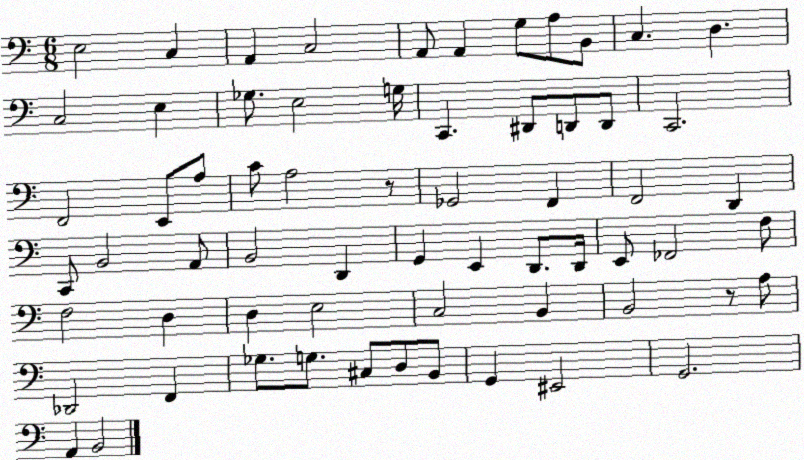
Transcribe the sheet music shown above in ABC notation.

X:1
T:
M:6/8
L:1/8
K:C clef=bass
E,4 C,2 | A,,2 C,4 | A,, A,,2 G, A, B,, | C,3 D,3 |
C,4 E,2 | _G,3/2 E,4 =G,/2 | C,,3 ^D,, =D,, =D,, | C,,6 |
F,,4 E,, A, | C A,4 z | _G,,4 F,,2 | F,,4 D,,2 |
C,, B,,4 A,, | B,,4 D,,2 | G,,2 E,,2 D,,3/2 D,,/2 | E,, _F,,4 =F, |
F,4 D,2 | D,2 E,4 | C,4 B,,2 | B,,4 z A, |
_D,,4 F,,2 | _G,3/2 =G,3/2 ^C, D, B,, | G,,2 ^E,,4 | G,,6 |
A,,2 B,,4 |]